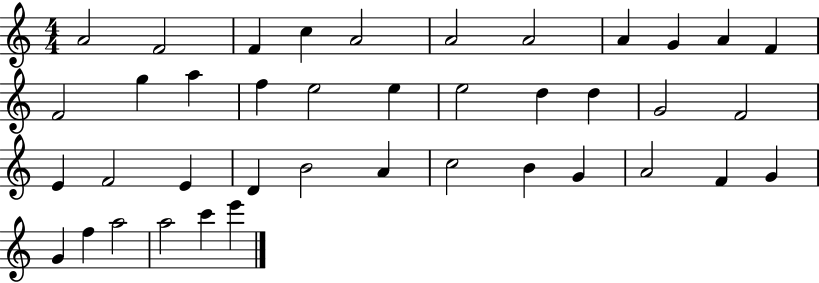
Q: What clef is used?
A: treble